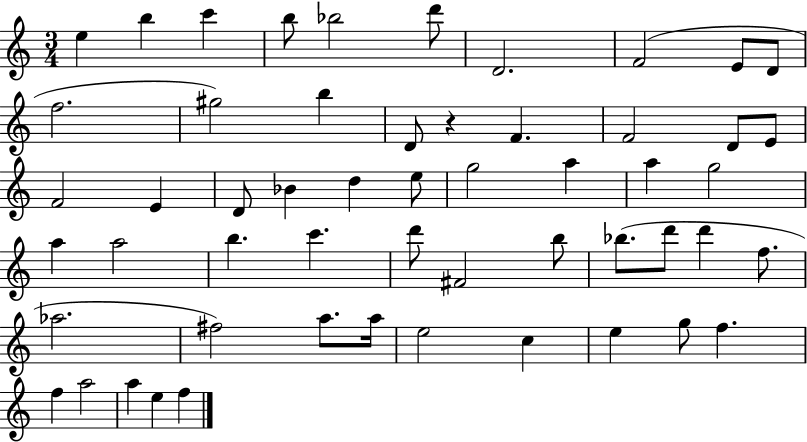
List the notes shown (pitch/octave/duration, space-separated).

E5/q B5/q C6/q B5/e Bb5/h D6/e D4/h. F4/h E4/e D4/e F5/h. G#5/h B5/q D4/e R/q F4/q. F4/h D4/e E4/e F4/h E4/q D4/e Bb4/q D5/q E5/e G5/h A5/q A5/q G5/h A5/q A5/h B5/q. C6/q. D6/e F#4/h B5/e Bb5/e. D6/e D6/q F5/e. Ab5/h. F#5/h A5/e. A5/s E5/h C5/q E5/q G5/e F5/q. F5/q A5/h A5/q E5/q F5/q